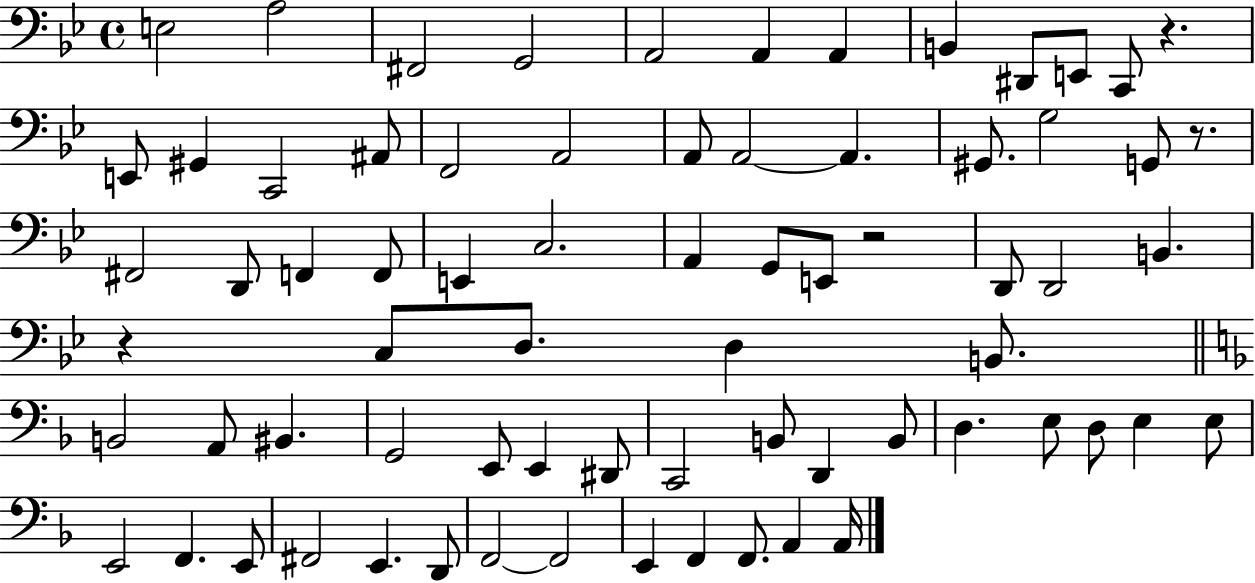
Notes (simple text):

E3/h A3/h F#2/h G2/h A2/h A2/q A2/q B2/q D#2/e E2/e C2/e R/q. E2/e G#2/q C2/h A#2/e F2/h A2/h A2/e A2/h A2/q. G#2/e. G3/h G2/e R/e. F#2/h D2/e F2/q F2/e E2/q C3/h. A2/q G2/e E2/e R/h D2/e D2/h B2/q. R/q C3/e D3/e. D3/q B2/e. B2/h A2/e B#2/q. G2/h E2/e E2/q D#2/e C2/h B2/e D2/q B2/e D3/q. E3/e D3/e E3/q E3/e E2/h F2/q. E2/e F#2/h E2/q. D2/e F2/h F2/h E2/q F2/q F2/e. A2/q A2/s